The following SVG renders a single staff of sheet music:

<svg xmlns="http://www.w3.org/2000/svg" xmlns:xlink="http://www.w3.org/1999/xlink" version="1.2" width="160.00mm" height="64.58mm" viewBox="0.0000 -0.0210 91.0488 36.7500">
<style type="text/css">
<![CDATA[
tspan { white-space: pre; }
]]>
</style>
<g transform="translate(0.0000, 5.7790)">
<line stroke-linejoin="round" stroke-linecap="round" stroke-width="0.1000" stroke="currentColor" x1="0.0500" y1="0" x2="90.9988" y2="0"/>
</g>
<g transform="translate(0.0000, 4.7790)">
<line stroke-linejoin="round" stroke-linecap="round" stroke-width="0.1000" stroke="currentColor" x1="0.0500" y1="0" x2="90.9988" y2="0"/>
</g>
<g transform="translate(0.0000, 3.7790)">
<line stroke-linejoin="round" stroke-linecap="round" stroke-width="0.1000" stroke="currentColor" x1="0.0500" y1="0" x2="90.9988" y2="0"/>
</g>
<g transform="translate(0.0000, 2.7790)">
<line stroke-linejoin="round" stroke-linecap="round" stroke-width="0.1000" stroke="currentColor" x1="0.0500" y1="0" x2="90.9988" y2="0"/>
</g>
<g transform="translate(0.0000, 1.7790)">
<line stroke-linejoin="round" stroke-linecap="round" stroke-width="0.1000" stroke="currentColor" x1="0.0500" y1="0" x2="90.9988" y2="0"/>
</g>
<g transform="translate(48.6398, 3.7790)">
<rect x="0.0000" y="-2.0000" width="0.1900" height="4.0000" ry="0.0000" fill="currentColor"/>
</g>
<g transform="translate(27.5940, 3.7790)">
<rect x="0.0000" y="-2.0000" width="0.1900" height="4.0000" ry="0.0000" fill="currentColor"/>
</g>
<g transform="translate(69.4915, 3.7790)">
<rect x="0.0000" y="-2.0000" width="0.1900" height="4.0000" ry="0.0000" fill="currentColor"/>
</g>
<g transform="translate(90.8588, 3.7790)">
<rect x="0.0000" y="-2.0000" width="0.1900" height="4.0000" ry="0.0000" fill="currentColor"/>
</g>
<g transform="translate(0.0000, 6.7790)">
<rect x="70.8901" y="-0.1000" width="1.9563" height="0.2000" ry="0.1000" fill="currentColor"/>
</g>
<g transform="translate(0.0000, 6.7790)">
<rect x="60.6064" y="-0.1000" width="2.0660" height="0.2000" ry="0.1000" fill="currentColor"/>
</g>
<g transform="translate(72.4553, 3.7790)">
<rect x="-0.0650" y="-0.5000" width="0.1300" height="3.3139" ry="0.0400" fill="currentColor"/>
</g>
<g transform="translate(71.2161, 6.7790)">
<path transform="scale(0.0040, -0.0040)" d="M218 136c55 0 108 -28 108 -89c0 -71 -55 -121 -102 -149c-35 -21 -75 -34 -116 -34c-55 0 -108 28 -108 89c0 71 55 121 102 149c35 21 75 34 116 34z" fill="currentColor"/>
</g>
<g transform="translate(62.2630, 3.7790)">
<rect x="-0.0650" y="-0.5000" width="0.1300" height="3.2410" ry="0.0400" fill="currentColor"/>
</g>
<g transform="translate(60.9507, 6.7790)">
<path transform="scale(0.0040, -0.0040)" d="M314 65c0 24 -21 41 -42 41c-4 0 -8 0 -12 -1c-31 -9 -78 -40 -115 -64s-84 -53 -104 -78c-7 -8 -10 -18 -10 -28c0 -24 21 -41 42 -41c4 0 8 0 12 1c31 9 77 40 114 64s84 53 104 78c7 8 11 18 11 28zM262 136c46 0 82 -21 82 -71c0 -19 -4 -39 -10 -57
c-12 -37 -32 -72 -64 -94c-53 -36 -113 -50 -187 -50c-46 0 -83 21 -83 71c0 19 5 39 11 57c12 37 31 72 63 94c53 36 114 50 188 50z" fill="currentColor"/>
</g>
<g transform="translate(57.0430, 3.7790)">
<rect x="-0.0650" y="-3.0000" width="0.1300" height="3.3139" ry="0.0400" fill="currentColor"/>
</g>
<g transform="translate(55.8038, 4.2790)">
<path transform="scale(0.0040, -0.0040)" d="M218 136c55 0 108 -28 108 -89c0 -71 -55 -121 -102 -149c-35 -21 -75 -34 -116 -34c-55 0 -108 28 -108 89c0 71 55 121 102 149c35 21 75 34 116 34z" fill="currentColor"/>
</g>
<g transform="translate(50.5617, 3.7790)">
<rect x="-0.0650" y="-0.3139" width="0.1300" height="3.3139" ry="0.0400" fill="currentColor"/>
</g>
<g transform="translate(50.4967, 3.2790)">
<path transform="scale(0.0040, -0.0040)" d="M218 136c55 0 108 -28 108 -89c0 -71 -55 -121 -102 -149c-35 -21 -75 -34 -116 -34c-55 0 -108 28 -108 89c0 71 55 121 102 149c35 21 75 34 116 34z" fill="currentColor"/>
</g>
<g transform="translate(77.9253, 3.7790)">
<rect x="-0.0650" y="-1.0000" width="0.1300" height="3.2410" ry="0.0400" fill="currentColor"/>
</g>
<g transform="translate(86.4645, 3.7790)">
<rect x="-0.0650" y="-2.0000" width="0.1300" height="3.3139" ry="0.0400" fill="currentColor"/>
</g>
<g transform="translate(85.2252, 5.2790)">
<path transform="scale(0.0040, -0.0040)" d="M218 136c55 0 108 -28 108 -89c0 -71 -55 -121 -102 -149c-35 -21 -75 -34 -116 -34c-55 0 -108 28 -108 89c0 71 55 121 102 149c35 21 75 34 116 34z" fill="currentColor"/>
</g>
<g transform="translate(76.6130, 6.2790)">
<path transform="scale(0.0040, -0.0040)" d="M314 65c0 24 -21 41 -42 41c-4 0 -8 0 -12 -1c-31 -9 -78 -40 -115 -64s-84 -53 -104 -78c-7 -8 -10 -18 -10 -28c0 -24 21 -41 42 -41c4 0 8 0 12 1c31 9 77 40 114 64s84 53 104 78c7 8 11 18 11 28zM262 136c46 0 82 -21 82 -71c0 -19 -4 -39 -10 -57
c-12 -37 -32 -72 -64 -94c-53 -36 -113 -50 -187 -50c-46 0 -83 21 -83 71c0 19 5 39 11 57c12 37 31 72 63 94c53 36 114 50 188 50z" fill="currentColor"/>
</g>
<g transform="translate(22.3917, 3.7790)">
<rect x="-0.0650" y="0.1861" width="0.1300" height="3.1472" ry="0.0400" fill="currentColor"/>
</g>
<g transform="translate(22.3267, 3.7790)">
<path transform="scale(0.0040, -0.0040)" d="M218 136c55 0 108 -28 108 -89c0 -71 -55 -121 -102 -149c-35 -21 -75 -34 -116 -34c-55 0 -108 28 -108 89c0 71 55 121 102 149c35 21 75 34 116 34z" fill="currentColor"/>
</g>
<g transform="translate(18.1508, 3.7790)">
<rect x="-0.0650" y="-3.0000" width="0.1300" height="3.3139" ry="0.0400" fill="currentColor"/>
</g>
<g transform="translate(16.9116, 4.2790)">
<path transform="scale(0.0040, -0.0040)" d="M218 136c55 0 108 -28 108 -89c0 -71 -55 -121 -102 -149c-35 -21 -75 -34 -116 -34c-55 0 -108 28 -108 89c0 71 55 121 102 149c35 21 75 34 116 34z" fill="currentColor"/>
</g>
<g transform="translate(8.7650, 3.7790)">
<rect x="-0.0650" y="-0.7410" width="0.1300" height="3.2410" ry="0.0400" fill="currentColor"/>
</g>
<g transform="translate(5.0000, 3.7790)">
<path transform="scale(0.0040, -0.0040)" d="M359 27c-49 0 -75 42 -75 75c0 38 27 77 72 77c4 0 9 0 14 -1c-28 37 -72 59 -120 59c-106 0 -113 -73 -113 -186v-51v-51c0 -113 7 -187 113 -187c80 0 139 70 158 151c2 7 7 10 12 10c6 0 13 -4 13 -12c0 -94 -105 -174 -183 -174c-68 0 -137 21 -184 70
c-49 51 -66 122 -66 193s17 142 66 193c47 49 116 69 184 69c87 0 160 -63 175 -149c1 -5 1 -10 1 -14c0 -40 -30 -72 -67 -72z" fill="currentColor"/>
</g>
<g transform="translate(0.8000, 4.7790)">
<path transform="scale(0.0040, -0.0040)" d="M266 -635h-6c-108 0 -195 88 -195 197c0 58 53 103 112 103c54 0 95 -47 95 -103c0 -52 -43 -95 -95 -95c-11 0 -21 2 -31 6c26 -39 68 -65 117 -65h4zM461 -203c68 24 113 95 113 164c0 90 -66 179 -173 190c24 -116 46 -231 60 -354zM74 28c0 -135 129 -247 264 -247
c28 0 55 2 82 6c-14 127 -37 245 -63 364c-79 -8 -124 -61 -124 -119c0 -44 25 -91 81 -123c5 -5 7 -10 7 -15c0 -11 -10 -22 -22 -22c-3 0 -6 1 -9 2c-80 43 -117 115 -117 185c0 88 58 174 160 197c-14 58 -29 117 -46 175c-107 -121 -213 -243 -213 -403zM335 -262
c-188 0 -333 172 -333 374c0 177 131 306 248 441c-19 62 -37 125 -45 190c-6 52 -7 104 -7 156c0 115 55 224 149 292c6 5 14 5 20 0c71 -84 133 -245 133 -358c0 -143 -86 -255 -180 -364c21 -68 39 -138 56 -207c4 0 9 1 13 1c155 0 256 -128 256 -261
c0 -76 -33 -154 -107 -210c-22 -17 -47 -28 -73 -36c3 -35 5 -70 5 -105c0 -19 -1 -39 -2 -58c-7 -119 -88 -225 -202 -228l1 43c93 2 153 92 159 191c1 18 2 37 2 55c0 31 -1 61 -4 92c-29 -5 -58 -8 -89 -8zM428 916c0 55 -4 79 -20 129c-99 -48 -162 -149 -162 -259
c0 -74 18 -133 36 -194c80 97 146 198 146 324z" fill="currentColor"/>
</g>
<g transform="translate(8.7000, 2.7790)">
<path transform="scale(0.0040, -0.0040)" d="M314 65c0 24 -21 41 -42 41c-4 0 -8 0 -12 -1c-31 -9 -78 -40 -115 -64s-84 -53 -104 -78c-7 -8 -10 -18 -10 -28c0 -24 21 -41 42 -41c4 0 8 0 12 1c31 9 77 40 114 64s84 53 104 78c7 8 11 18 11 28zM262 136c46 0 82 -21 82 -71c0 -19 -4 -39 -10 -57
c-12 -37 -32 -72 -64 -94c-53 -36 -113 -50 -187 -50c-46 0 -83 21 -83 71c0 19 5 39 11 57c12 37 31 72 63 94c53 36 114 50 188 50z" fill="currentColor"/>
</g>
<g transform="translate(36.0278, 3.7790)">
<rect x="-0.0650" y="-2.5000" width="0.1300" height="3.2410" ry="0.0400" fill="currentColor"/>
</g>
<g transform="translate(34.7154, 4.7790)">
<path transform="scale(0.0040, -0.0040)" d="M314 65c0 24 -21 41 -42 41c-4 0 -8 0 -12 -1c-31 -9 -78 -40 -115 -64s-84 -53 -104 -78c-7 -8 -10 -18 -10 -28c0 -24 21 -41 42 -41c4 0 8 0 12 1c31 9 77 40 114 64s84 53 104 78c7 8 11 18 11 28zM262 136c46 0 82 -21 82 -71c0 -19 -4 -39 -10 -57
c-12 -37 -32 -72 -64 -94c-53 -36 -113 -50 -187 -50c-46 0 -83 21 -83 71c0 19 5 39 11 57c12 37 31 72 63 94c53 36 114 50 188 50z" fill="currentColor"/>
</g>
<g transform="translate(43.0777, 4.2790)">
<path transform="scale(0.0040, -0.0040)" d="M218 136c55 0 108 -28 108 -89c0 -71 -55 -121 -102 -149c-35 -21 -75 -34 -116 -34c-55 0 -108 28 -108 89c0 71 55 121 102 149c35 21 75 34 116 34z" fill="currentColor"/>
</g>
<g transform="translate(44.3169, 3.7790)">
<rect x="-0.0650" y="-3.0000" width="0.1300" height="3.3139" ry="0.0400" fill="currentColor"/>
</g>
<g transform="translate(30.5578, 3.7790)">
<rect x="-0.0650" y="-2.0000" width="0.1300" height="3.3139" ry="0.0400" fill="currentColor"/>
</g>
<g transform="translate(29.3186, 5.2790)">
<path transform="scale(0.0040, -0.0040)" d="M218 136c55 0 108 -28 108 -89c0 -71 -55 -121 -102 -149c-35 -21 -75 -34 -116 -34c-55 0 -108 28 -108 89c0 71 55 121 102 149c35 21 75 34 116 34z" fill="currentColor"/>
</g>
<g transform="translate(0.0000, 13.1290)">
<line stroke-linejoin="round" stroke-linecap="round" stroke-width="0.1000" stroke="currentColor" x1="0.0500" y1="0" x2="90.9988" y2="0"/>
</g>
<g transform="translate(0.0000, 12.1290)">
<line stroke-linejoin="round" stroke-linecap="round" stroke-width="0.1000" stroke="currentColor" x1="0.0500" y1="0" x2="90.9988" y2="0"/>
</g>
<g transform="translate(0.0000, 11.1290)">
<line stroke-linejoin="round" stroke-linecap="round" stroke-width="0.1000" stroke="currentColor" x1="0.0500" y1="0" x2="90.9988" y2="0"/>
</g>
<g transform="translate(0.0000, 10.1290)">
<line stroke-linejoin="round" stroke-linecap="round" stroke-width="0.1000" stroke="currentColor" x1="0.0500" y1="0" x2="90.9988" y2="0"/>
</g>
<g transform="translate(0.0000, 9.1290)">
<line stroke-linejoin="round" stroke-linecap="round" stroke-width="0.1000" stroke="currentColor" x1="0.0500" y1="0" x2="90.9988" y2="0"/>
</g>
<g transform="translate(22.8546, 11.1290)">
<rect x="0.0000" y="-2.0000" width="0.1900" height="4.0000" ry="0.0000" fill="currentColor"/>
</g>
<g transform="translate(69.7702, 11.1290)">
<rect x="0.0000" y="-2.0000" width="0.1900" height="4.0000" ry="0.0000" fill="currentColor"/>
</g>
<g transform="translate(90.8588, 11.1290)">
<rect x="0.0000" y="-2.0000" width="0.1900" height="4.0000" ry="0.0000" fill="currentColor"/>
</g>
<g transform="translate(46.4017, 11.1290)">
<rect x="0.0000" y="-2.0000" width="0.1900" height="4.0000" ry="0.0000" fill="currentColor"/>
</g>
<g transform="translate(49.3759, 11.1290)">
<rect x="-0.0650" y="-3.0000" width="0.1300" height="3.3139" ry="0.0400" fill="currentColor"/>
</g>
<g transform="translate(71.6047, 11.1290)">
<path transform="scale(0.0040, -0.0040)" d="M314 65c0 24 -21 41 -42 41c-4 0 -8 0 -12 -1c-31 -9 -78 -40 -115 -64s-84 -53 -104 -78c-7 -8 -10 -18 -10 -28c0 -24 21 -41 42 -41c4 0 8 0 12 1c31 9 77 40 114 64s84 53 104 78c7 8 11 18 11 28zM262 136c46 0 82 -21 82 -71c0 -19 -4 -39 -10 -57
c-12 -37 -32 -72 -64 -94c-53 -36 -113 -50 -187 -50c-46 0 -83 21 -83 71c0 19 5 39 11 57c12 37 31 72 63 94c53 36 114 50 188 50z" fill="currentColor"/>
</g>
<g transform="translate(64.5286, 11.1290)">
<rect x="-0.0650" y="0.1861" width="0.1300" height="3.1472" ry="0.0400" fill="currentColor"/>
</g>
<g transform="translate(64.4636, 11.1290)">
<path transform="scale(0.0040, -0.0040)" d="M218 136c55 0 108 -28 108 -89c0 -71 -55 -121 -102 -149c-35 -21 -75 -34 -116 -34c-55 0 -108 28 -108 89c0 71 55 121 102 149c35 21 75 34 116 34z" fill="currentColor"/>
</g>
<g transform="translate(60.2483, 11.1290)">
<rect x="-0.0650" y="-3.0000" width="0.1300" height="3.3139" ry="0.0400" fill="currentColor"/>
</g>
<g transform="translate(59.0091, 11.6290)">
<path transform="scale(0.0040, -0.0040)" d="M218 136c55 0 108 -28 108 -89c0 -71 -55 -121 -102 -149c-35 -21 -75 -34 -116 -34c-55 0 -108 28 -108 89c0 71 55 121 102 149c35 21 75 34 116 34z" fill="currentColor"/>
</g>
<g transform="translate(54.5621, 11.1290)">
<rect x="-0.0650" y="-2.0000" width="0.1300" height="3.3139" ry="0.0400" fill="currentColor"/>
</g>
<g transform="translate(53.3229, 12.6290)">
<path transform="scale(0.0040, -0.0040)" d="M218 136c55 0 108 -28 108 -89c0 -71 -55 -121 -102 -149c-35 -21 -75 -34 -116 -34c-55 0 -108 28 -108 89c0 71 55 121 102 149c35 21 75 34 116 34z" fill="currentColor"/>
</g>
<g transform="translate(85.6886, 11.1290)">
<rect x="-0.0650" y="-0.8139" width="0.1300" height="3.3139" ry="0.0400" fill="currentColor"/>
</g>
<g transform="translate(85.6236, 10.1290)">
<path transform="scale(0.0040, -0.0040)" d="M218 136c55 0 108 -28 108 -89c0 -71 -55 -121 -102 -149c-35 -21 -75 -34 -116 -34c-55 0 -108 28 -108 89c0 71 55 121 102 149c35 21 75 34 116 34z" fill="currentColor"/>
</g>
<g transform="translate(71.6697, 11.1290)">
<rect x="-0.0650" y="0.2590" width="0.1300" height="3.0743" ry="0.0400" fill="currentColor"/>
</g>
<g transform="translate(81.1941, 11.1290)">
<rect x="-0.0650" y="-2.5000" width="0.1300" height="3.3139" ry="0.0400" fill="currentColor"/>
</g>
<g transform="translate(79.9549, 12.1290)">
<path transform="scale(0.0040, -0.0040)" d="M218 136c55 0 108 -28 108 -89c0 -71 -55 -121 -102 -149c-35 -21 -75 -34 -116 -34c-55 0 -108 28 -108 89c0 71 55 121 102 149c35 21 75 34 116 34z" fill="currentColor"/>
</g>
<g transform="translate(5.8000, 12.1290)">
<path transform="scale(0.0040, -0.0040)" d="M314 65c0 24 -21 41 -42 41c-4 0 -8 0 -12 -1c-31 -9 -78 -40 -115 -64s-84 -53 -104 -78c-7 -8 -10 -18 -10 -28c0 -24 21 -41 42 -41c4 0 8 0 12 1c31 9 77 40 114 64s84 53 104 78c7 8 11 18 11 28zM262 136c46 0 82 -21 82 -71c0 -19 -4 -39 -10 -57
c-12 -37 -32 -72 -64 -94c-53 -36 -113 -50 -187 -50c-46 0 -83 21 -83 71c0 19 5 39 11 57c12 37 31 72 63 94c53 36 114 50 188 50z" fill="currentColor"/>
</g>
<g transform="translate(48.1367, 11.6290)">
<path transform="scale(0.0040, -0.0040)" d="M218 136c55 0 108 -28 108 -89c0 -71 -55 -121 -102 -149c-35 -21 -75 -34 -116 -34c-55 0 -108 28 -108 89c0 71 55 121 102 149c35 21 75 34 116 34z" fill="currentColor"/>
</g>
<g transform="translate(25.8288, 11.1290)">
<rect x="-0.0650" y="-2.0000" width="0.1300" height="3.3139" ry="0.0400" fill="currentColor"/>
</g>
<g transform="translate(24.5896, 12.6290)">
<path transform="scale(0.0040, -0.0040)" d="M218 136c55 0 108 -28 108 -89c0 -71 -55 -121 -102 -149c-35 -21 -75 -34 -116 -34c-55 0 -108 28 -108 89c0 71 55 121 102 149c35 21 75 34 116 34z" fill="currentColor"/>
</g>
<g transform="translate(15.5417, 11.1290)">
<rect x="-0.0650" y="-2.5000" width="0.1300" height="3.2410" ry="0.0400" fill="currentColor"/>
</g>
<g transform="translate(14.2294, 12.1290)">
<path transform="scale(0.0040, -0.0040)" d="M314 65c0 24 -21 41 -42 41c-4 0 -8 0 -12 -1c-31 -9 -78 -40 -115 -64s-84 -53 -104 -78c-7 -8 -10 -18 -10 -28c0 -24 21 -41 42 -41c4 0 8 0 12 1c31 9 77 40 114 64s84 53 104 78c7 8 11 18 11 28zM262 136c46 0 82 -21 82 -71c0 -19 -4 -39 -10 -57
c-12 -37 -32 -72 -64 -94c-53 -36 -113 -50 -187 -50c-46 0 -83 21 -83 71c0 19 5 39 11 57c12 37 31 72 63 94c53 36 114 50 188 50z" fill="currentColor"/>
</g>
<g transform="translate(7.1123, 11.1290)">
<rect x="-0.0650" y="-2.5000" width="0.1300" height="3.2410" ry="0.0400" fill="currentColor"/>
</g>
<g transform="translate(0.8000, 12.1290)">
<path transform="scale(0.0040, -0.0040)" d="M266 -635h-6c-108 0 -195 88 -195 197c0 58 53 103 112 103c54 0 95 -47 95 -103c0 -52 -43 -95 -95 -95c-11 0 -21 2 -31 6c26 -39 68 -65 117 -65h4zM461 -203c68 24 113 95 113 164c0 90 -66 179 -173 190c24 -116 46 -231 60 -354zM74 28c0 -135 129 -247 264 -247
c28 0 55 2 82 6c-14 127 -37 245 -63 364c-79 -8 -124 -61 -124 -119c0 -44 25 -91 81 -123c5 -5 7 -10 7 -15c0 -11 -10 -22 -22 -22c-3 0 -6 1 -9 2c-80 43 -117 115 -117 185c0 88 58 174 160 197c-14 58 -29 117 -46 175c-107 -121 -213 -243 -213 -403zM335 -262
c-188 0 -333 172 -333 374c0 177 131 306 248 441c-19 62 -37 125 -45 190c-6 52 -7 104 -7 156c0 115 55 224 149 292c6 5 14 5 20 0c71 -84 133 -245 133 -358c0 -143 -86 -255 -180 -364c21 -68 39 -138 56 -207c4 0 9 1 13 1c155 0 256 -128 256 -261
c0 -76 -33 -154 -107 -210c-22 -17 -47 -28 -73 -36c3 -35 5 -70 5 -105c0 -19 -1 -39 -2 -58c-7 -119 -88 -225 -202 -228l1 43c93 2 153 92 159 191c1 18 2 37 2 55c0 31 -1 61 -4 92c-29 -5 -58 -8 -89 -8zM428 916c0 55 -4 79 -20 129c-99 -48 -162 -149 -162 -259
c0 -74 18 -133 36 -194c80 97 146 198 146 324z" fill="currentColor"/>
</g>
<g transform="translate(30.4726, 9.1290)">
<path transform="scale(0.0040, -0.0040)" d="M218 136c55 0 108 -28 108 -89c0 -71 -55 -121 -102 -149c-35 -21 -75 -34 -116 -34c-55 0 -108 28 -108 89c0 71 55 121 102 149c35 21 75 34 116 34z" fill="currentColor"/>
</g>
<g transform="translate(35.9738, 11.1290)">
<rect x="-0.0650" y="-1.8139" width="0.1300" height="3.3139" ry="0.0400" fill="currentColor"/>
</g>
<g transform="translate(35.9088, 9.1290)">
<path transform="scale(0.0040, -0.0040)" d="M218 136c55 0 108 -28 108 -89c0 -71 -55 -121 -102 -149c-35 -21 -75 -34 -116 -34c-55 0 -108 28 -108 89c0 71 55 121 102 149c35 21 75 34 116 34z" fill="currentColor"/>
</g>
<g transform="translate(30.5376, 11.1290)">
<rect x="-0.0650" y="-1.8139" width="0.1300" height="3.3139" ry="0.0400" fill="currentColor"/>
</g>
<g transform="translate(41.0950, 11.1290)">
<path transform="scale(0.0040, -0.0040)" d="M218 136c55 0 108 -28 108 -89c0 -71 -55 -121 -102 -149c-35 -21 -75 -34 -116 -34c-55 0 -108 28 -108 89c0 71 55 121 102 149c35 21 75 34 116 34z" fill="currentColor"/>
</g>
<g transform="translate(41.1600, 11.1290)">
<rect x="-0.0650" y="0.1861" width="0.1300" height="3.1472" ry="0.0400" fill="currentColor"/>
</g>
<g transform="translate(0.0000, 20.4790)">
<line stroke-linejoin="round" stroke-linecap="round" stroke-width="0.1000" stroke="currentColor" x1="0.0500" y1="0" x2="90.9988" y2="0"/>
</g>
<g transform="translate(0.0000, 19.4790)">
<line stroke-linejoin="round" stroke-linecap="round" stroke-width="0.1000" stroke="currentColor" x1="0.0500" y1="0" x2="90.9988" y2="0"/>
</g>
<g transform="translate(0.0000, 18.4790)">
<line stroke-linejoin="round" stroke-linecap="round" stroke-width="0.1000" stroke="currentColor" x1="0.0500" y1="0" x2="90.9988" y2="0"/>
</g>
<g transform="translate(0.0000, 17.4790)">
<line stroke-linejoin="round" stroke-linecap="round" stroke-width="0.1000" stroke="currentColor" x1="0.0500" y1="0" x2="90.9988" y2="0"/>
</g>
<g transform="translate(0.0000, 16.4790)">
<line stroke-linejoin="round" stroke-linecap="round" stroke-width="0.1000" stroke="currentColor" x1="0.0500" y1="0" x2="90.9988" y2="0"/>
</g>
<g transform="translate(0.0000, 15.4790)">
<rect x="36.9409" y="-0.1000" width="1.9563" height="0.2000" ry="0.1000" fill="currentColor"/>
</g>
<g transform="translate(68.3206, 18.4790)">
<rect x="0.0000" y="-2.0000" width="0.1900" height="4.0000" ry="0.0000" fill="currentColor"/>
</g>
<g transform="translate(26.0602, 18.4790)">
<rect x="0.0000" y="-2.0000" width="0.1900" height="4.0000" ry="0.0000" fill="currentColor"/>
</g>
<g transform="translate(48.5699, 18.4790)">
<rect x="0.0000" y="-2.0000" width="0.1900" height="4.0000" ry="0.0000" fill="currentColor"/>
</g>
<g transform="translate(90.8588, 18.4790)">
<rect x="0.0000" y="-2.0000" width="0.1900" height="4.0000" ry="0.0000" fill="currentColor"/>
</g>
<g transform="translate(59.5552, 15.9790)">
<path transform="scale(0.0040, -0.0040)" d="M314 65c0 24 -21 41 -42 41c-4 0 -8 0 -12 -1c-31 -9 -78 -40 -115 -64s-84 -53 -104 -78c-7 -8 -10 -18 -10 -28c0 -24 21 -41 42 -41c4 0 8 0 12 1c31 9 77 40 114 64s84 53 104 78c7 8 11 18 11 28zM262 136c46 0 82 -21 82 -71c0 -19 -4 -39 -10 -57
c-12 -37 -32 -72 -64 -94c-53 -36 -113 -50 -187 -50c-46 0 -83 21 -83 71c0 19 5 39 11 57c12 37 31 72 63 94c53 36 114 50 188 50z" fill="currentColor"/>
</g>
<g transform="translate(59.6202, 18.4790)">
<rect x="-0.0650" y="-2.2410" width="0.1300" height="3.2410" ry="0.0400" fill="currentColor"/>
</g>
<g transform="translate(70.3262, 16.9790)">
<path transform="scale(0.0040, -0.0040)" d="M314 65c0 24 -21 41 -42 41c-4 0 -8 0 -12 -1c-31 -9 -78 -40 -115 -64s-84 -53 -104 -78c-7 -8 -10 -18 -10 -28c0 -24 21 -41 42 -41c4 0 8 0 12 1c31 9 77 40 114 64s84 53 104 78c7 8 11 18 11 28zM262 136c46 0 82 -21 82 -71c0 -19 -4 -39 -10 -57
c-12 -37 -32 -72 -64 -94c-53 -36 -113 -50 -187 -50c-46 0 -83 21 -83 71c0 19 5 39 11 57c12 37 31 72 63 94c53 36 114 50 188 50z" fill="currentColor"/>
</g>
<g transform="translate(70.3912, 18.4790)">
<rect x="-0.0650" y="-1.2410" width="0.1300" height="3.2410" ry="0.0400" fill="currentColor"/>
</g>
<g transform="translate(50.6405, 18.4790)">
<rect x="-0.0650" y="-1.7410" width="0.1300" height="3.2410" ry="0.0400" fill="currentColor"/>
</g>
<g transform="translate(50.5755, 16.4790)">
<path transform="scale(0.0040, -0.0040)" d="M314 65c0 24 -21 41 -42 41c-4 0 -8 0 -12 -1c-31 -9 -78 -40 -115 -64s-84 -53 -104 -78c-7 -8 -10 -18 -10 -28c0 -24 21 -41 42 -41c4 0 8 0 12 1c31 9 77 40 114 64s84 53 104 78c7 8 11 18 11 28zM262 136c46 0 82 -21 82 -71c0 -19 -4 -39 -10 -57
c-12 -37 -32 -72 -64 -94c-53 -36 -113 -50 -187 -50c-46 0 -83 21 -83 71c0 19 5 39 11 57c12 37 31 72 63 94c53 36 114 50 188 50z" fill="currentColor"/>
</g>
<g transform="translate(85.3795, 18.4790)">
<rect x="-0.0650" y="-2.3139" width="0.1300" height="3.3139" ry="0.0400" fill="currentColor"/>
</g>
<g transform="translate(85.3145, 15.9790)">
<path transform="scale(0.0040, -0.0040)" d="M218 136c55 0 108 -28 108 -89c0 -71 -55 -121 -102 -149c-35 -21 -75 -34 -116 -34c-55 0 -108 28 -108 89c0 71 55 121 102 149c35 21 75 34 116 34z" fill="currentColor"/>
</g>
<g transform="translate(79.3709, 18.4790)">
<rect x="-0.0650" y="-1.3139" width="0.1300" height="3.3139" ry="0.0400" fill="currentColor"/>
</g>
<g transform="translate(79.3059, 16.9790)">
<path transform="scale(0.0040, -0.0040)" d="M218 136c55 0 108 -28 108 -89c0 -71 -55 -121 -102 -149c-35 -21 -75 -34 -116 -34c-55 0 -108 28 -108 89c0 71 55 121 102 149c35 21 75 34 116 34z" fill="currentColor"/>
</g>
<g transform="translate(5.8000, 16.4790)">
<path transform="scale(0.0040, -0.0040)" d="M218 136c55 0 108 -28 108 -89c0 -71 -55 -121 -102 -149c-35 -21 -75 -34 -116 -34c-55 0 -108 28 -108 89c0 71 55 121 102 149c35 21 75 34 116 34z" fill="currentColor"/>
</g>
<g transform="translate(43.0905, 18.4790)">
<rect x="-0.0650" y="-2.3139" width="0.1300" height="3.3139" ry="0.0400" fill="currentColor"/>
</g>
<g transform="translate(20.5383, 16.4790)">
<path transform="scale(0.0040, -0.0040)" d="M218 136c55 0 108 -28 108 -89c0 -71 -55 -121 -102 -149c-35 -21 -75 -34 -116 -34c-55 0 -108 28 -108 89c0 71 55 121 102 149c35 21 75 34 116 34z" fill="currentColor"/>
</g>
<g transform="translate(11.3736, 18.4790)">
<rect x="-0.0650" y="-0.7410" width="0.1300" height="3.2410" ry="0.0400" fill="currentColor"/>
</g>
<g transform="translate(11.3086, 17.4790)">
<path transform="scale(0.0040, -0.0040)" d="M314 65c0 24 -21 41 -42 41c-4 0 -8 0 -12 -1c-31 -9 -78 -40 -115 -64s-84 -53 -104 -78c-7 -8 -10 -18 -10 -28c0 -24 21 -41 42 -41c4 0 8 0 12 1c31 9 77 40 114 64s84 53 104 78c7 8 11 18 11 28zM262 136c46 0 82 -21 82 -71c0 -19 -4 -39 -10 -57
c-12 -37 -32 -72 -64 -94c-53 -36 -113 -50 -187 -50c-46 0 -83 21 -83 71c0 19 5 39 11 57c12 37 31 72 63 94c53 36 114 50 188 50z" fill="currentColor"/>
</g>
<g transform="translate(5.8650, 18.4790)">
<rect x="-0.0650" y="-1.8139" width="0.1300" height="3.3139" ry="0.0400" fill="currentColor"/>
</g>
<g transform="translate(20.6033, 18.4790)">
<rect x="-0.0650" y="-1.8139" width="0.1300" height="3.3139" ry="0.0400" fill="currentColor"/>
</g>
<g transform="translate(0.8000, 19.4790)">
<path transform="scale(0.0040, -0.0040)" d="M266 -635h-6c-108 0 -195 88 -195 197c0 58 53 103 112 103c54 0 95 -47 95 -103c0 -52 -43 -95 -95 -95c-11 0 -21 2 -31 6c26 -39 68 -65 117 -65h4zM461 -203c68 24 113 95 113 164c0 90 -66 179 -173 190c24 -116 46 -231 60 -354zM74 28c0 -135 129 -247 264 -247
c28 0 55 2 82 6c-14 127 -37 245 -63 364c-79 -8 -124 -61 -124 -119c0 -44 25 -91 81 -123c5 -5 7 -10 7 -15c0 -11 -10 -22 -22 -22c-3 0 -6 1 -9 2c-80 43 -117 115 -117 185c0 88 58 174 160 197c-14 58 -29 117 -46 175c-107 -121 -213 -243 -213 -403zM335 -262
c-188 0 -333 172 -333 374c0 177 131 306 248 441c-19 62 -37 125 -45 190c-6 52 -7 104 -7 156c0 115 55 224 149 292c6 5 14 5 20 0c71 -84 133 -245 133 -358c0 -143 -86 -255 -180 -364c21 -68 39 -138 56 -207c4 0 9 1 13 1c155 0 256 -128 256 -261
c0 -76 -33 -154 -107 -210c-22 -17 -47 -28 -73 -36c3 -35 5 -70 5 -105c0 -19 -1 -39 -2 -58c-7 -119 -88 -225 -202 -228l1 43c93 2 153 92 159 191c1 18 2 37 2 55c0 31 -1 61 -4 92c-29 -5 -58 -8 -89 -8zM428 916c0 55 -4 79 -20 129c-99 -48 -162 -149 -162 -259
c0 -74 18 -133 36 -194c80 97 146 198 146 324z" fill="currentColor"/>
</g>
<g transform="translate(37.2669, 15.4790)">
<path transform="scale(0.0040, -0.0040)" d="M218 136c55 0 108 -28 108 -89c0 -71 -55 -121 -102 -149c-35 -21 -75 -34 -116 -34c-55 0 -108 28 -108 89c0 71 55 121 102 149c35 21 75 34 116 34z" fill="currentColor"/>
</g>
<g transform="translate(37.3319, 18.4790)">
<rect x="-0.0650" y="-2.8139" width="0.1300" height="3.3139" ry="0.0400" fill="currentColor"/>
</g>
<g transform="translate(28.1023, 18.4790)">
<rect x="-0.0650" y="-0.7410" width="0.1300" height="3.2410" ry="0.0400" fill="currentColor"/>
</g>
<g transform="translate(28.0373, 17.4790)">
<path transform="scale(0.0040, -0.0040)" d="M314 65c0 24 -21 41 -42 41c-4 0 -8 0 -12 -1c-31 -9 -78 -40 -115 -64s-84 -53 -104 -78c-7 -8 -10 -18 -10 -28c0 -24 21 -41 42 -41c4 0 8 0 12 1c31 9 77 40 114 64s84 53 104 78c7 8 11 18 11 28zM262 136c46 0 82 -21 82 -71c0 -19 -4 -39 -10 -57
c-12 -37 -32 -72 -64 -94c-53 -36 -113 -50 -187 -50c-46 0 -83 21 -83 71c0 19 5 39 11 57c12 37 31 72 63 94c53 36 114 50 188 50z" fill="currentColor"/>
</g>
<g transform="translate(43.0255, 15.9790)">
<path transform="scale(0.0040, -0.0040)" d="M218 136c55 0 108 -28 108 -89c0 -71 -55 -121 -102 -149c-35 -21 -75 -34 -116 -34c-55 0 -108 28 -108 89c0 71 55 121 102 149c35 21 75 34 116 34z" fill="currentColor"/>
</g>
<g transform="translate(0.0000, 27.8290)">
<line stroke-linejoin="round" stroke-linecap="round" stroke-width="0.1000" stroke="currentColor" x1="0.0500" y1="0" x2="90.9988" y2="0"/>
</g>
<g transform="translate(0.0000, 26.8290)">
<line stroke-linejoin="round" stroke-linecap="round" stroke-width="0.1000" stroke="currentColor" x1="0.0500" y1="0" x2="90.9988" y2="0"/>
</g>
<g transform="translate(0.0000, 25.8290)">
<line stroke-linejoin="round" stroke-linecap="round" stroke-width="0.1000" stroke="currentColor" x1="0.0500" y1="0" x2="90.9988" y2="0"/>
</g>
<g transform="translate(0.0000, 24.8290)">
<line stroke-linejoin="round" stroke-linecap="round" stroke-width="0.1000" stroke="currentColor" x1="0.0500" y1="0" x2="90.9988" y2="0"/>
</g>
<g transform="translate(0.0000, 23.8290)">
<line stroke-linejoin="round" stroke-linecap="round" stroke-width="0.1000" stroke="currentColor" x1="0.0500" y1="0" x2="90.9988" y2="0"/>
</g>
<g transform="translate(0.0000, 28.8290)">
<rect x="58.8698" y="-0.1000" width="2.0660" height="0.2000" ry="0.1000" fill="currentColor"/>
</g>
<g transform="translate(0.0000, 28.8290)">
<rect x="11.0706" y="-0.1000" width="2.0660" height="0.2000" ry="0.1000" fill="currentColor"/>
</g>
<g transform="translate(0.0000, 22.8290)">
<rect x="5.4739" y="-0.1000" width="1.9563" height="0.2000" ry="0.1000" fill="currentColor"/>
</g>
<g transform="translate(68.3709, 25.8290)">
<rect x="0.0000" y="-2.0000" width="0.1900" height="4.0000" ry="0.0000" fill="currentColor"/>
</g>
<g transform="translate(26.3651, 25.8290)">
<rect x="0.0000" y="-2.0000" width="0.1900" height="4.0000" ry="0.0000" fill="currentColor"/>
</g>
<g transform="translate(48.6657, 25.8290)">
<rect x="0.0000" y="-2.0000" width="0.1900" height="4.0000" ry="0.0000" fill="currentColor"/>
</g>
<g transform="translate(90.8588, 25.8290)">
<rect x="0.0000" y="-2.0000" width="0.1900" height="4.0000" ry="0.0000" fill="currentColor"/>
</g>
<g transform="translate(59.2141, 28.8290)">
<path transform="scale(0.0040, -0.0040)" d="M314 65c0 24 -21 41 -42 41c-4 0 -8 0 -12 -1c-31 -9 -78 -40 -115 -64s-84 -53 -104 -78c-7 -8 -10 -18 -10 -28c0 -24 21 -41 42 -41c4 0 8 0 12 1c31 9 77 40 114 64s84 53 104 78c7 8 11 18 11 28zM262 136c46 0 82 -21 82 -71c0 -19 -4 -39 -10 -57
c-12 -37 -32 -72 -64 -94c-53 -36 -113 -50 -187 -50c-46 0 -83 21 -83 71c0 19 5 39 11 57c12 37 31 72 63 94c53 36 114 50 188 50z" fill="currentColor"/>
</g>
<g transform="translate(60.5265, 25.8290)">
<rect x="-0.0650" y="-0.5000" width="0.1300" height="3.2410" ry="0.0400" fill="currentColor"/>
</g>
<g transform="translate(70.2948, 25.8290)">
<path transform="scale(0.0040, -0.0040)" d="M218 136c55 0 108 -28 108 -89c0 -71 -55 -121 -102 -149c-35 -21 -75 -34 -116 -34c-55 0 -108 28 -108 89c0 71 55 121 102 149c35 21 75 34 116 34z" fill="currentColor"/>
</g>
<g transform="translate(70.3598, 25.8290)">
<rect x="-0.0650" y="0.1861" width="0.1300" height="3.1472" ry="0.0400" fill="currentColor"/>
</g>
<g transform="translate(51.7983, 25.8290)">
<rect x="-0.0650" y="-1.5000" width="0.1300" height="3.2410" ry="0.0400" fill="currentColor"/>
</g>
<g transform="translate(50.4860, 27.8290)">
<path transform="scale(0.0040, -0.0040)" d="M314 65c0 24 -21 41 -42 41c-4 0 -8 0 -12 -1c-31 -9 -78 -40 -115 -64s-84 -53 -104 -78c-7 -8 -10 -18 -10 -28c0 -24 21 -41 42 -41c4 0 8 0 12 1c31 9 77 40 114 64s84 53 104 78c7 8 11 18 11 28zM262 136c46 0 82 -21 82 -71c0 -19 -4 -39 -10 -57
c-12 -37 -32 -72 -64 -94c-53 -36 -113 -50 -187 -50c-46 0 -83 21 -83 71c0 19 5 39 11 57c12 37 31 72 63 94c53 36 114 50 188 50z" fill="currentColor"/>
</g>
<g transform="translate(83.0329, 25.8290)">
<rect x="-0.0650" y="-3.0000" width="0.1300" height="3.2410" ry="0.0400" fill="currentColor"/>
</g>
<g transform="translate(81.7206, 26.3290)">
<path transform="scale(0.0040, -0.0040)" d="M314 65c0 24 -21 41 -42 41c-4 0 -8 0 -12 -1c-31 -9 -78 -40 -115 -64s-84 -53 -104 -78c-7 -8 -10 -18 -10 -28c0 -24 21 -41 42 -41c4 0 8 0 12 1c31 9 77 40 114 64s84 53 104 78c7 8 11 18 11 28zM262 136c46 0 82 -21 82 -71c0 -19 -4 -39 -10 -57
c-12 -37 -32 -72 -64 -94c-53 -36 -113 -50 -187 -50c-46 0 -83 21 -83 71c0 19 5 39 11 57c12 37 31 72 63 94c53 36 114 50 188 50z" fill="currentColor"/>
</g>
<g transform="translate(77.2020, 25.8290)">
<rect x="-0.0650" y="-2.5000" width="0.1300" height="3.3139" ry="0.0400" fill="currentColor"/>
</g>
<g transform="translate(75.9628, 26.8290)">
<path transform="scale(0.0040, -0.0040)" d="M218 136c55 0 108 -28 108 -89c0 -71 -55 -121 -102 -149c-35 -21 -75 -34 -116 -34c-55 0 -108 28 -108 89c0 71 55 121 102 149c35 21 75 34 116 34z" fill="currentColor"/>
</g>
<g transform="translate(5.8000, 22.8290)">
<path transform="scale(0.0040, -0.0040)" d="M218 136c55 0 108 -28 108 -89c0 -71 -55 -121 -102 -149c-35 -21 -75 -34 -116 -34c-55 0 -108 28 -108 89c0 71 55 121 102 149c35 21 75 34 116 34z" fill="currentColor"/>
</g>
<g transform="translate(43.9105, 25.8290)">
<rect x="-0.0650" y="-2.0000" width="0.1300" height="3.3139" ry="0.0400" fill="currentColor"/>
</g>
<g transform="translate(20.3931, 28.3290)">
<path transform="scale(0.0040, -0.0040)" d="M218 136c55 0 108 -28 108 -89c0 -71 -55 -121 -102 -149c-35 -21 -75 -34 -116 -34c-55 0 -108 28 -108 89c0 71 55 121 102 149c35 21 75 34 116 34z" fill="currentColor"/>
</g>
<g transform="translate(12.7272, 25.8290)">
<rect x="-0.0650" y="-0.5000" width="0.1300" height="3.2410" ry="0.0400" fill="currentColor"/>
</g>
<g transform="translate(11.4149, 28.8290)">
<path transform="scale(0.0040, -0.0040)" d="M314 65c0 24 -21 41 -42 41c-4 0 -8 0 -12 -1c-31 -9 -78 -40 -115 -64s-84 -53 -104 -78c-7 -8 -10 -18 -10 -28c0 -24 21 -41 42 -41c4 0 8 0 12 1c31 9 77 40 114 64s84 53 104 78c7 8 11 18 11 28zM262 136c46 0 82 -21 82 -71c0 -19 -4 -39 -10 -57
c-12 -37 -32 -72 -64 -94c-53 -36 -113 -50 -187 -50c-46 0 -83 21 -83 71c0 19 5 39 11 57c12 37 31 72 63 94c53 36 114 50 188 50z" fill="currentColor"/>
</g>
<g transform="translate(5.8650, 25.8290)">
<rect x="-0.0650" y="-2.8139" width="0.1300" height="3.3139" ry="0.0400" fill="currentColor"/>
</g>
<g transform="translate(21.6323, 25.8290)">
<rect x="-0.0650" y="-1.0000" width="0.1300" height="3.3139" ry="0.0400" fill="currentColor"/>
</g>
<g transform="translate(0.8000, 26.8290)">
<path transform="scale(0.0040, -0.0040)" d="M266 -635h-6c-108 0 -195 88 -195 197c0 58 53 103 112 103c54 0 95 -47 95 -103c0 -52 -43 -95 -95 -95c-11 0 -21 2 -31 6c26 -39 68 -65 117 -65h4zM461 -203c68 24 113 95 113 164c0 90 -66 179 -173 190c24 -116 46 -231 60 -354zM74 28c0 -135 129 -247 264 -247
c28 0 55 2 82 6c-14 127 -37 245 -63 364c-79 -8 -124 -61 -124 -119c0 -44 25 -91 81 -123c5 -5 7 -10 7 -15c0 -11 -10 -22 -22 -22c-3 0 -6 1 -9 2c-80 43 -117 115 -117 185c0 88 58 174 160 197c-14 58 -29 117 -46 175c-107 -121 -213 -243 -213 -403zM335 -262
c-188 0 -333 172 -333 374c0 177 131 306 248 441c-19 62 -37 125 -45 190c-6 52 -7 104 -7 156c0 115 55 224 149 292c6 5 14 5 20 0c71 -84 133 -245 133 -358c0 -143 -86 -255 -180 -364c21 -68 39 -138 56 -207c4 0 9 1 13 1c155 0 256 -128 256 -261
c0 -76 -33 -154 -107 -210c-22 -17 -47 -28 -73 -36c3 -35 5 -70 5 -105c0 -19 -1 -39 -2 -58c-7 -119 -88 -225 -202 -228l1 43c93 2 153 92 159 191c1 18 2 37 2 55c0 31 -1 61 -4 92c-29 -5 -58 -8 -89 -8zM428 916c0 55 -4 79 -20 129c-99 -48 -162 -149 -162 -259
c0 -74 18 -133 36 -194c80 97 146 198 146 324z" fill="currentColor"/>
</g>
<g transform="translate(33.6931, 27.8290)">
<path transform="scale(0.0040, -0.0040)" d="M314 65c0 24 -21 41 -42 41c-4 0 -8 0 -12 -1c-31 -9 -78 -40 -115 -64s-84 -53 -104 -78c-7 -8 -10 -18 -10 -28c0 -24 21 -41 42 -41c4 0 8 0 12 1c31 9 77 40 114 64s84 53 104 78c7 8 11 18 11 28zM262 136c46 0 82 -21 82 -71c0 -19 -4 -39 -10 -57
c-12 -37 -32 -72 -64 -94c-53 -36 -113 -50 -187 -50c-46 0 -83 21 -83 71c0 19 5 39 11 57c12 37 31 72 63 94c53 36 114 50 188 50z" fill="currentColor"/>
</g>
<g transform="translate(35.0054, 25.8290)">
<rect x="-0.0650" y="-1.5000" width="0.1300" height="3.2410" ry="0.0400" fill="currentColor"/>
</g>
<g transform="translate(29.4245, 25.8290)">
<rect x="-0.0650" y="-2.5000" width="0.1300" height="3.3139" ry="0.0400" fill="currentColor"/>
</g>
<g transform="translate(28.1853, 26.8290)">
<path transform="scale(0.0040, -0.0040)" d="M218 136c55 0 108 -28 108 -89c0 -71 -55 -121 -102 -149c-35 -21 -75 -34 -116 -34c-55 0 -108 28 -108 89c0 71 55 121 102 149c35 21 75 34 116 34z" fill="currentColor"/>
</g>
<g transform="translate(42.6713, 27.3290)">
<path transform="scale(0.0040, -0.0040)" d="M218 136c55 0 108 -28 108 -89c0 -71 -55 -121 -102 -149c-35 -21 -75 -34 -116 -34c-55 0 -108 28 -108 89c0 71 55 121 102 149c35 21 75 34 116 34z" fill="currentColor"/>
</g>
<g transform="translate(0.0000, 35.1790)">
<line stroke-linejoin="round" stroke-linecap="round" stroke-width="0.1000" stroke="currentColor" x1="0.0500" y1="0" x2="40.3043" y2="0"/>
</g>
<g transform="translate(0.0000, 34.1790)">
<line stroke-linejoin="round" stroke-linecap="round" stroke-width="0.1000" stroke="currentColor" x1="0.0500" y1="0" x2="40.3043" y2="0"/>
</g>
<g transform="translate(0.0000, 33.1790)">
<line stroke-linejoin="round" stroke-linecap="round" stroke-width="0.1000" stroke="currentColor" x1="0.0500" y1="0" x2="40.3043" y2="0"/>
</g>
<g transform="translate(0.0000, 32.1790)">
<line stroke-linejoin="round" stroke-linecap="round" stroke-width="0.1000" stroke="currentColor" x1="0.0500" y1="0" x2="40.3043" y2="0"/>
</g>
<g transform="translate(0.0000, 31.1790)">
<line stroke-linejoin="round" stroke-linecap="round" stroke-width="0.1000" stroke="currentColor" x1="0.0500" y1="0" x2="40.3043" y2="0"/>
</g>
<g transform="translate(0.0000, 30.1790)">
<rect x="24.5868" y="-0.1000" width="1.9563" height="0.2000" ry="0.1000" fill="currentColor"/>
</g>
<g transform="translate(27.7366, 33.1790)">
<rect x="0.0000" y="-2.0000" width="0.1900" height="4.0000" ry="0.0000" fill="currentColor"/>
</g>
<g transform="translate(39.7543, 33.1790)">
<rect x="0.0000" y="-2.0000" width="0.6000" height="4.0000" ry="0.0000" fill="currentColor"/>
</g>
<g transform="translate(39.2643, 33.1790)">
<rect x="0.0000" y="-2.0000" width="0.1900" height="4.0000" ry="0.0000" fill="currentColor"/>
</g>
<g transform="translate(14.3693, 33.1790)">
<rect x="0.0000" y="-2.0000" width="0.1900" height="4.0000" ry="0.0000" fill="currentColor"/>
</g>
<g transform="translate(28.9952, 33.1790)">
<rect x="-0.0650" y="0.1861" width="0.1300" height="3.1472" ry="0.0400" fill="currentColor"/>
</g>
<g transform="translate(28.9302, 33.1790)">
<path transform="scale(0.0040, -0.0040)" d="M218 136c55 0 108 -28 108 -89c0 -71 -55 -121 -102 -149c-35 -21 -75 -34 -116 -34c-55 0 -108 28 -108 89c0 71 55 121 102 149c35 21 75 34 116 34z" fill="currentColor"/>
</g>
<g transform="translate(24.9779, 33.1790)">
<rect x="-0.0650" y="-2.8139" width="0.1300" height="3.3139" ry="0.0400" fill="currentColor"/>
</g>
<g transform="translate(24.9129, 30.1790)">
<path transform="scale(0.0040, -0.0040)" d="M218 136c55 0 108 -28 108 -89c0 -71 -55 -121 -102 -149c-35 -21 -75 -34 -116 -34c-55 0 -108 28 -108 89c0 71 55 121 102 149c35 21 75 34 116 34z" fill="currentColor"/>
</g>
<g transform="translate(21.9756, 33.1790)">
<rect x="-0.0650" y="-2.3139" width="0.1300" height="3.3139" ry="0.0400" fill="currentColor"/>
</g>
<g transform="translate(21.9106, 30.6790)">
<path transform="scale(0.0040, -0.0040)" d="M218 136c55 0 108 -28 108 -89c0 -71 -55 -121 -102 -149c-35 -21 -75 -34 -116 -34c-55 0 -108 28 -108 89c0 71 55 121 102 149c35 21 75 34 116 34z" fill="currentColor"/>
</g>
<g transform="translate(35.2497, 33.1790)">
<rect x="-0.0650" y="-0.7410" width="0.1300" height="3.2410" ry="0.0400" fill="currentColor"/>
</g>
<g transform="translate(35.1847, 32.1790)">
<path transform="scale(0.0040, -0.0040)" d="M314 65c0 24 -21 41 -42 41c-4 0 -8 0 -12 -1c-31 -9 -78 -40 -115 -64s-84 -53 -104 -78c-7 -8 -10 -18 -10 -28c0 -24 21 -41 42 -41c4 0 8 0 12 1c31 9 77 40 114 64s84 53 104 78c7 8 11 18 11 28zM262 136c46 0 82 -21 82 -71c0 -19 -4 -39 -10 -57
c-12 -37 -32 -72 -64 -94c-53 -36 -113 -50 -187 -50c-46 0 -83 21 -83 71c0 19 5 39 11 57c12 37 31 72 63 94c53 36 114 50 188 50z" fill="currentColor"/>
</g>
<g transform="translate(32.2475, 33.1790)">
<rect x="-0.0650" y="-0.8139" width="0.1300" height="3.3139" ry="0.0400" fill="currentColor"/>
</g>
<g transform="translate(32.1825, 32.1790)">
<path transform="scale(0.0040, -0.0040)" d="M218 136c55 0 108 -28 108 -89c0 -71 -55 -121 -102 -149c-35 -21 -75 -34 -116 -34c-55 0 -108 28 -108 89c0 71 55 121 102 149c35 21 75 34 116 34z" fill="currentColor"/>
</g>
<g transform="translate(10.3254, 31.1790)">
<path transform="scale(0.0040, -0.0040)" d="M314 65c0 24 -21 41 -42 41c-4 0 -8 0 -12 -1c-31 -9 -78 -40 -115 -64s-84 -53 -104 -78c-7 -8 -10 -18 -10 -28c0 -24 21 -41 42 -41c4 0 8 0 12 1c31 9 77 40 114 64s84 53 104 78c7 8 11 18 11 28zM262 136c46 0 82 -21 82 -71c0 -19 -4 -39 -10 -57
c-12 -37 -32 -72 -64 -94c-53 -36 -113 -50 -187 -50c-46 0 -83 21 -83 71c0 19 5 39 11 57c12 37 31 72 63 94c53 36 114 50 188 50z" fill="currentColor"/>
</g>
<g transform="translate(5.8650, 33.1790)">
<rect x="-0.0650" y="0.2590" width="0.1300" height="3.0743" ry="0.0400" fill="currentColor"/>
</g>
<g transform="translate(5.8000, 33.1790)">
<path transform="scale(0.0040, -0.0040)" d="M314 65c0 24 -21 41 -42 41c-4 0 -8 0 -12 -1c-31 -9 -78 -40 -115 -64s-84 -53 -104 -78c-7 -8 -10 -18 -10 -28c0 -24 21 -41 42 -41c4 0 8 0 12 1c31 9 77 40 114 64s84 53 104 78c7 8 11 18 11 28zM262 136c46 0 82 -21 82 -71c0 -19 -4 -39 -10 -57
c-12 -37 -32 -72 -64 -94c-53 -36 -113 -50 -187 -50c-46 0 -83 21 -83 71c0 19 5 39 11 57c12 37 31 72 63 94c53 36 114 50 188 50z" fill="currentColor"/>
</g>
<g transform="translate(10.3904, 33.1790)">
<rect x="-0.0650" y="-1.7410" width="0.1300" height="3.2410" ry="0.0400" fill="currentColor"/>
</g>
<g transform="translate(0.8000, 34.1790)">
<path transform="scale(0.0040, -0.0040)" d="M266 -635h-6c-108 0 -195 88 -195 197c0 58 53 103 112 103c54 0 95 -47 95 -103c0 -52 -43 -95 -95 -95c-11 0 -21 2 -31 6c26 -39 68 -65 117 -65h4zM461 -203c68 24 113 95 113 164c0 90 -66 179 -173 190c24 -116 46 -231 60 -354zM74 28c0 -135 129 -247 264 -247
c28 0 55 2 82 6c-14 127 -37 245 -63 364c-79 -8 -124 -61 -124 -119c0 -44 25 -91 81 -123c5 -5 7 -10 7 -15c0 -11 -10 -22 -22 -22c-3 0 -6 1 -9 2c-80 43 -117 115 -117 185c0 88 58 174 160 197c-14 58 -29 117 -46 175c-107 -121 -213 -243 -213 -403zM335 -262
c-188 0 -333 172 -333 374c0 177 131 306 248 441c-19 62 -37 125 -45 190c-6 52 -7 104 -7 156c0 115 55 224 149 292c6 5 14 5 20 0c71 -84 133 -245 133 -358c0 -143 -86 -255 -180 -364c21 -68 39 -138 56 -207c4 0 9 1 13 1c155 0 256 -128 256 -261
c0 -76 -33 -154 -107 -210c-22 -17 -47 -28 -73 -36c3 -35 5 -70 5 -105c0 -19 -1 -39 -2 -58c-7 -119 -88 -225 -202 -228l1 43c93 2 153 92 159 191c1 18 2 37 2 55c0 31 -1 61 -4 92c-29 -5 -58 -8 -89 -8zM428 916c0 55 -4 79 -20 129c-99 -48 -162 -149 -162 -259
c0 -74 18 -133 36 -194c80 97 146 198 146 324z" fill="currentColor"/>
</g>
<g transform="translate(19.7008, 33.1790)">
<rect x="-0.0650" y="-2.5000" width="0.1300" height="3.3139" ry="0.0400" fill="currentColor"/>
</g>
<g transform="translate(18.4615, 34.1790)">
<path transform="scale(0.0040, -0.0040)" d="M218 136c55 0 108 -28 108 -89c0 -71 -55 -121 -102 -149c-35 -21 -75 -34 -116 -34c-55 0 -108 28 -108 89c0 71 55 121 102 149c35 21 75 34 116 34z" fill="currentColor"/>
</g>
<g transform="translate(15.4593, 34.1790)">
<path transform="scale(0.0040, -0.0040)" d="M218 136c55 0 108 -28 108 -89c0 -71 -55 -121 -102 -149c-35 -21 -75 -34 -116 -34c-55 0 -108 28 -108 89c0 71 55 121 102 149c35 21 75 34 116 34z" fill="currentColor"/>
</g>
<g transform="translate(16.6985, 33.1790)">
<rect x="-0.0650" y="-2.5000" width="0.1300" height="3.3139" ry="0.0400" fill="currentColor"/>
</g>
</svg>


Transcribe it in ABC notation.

X:1
T:
M:C
L:1/8
K:C
d4 A2 B2 | F2 G4 A2 | c2 A2 C4 | C2 D4 F2 |
G4 G4 | F2 f2 f2 B2 | A2 F2 A2 B2 | B4 G2 d2 |
f2 d4 f2 | d4 a2 g2 | f4 g4 | e4 e2 g2 |
a2 C4 D2 | G2 E4 F2 | E4 C4 | B2 G2 A4 |
B4 f4 | G2 G2 g2 a2 | B2 d2 d4 |]